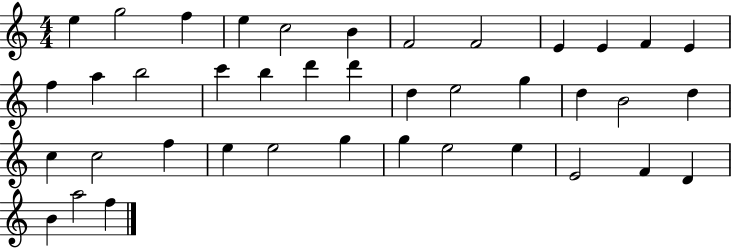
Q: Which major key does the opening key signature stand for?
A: C major